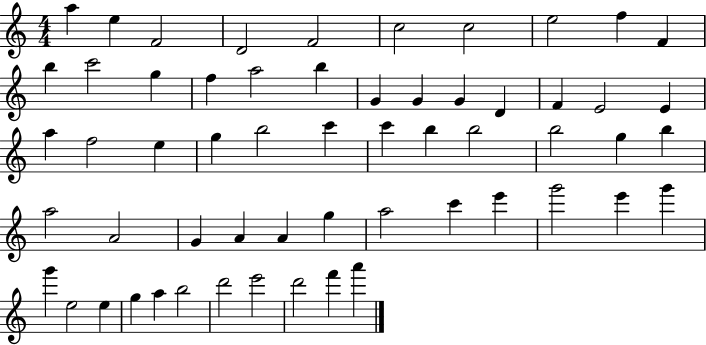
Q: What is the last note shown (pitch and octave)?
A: A6